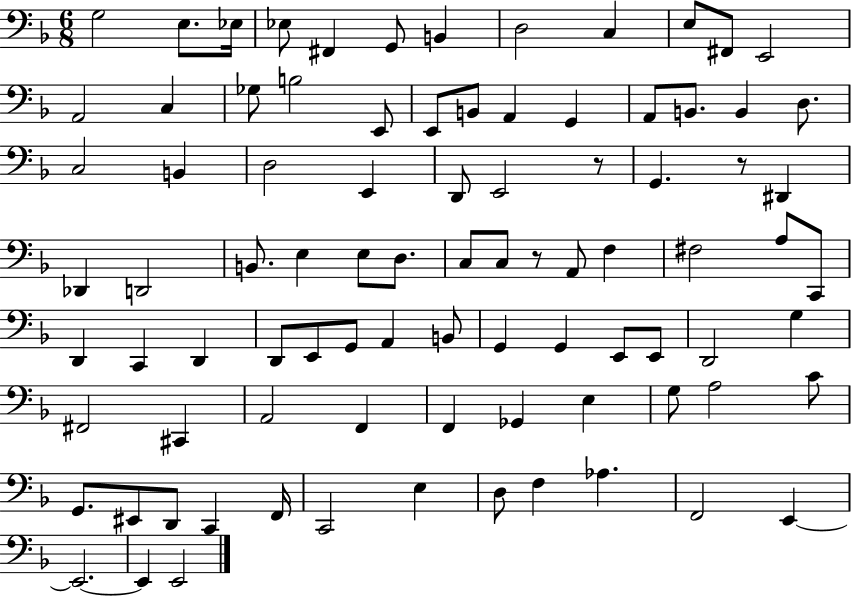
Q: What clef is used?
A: bass